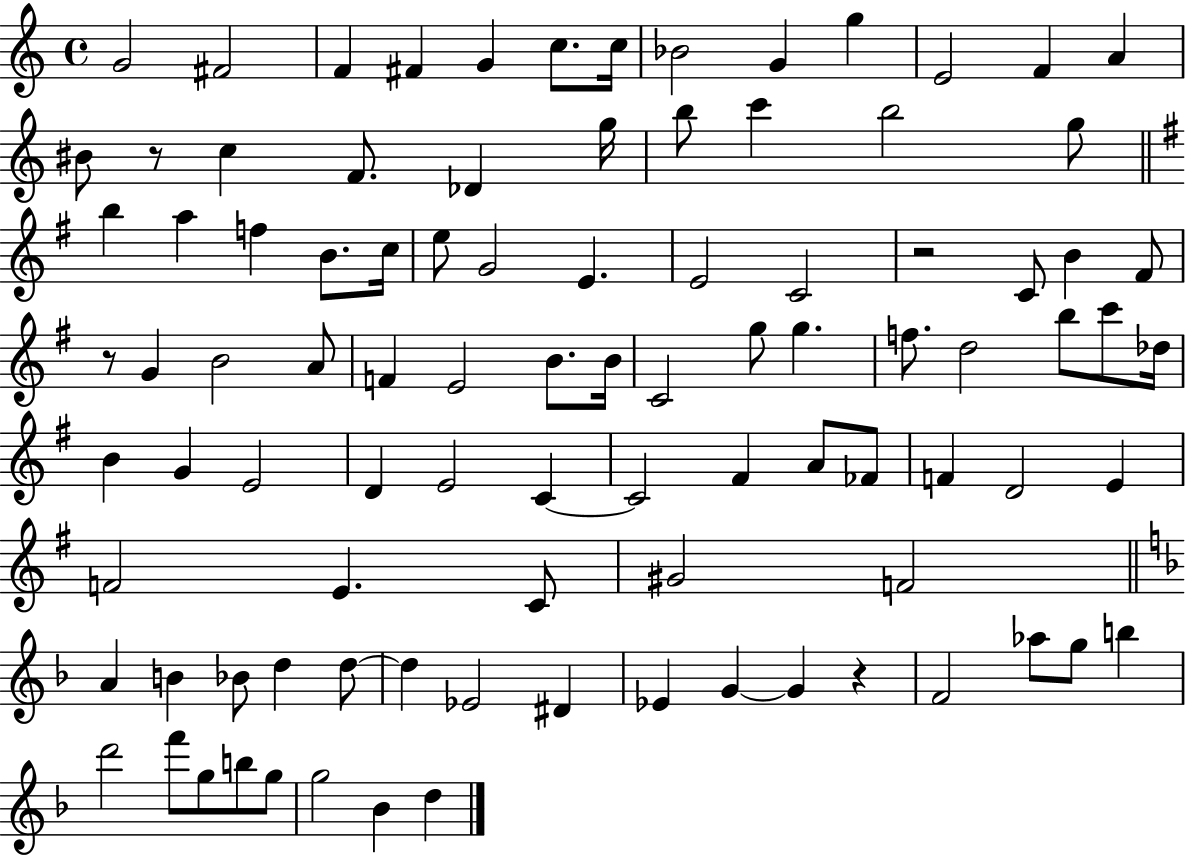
X:1
T:
M:C
L:1/8
K:C
G4 ^F4 | F2 ^F2 G2 c3/2 c/2 | _B4 G2 g2 | E4 F2 A2 |
^B z c2 F3/2 _D2 g/2 | b c'2 b4 g ||
K:G
b2 a2 =f2 B3/2 c/2 | e G4 E3 | E4 C4 | z4 C B2 F |
z G2 B4 A | =F2 E4 B3/2 B/2 | C4 g g3 | =f3/2 d4 b c' _d/2 |
B2 G2 E4 | D2 E4 C2- | C4 F2 A _F | =F2 D4 E2 |
=F4 E3 C | ^G4 =F4 ||
K:Dm
A2 =B2 _B d2 d- | d2 _E4 ^D2 | _E2 G2- G2 z2 | F4 _a g =b2 |
d'4 f' g =b g | g4 B2 d2 |]